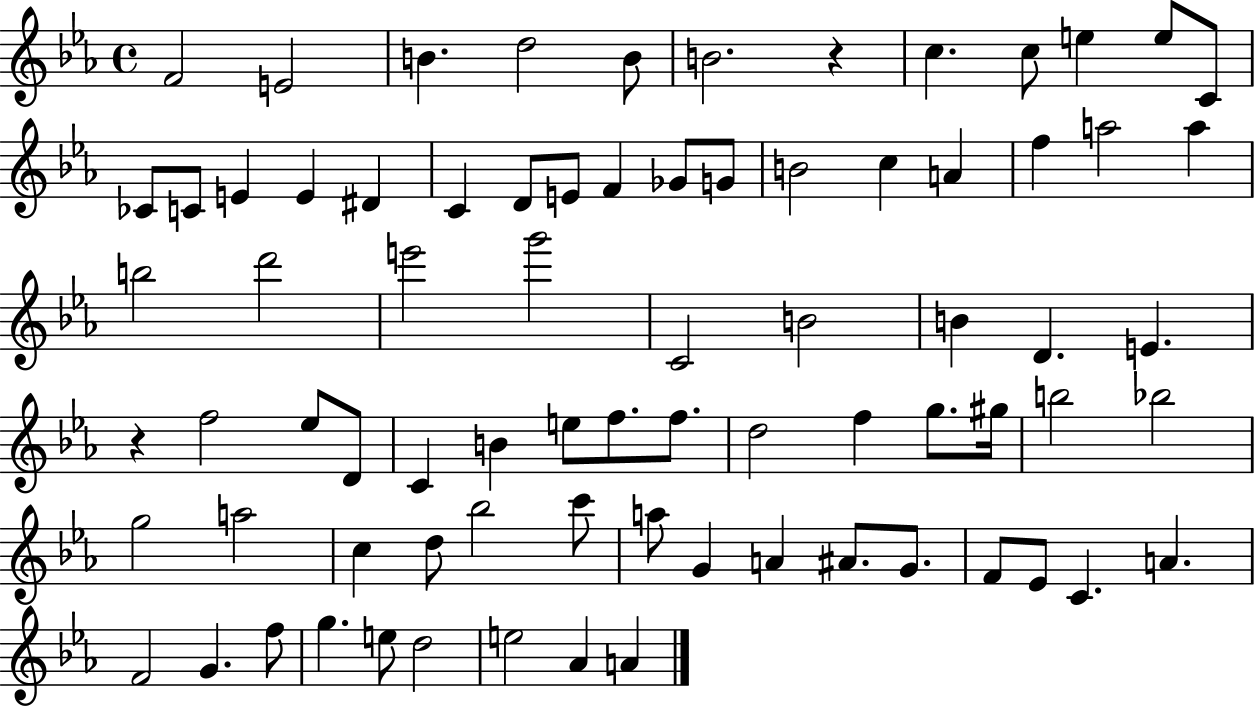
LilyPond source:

{
  \clef treble
  \time 4/4
  \defaultTimeSignature
  \key ees \major
  f'2 e'2 | b'4. d''2 b'8 | b'2. r4 | c''4. c''8 e''4 e''8 c'8 | \break ces'8 c'8 e'4 e'4 dis'4 | c'4 d'8 e'8 f'4 ges'8 g'8 | b'2 c''4 a'4 | f''4 a''2 a''4 | \break b''2 d'''2 | e'''2 g'''2 | c'2 b'2 | b'4 d'4. e'4. | \break r4 f''2 ees''8 d'8 | c'4 b'4 e''8 f''8. f''8. | d''2 f''4 g''8. gis''16 | b''2 bes''2 | \break g''2 a''2 | c''4 d''8 bes''2 c'''8 | a''8 g'4 a'4 ais'8. g'8. | f'8 ees'8 c'4. a'4. | \break f'2 g'4. f''8 | g''4. e''8 d''2 | e''2 aes'4 a'4 | \bar "|."
}